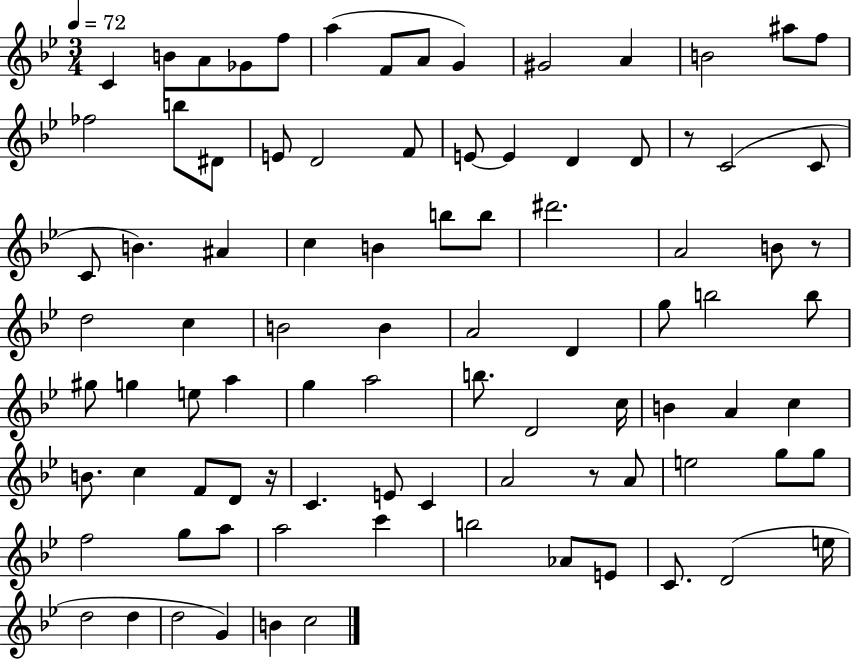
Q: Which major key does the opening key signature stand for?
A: Bb major